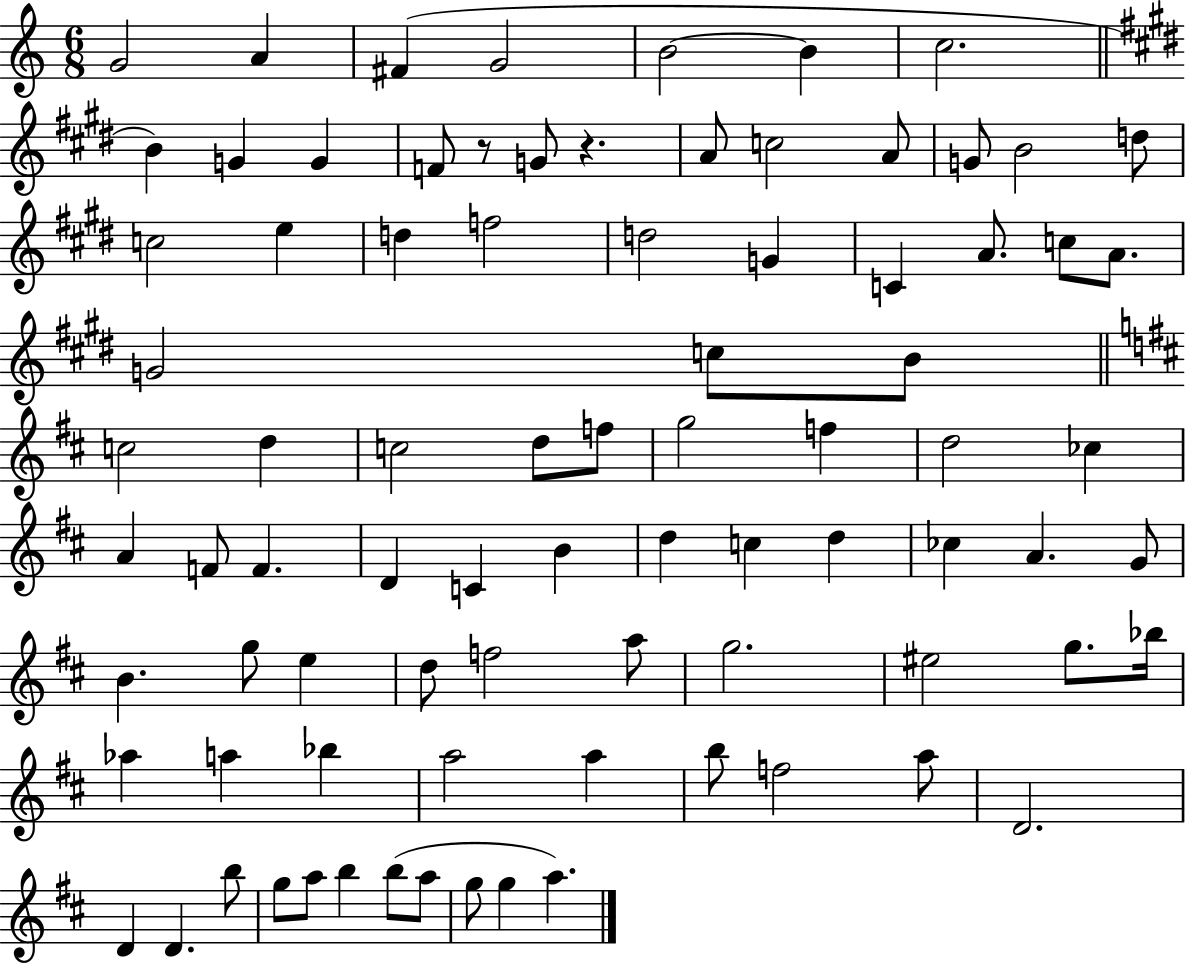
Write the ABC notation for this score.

X:1
T:
M:6/8
L:1/8
K:C
G4 A2 | (^F2 G4 | B4- B2 | c6 ||
K:E
B2) =G2 =G2 | =F z =G z3 | A =c4 A | =G B4 =d |
=c4 e2 | =d2 =f4 | =d4 =G2 | =C2 A3/2 =c A3/2 |
=G4 =c B ||
K:Bm
=c4 d2 | =c4 d =f | g4 =f2 | d4 _c2 |
A2 =F =F3 | D2 =C2 B2 | d2 =c2 d2 | _c2 A3 G |
B3 g e2 | d =f4 a | g6 | ^e4 g3/2 _b/2 |
_a2 =a2 _b2 | a4 a2 | b =f4 a | D6 |
D2 D3 b | g a b2 (b a | g g2 a3) |]